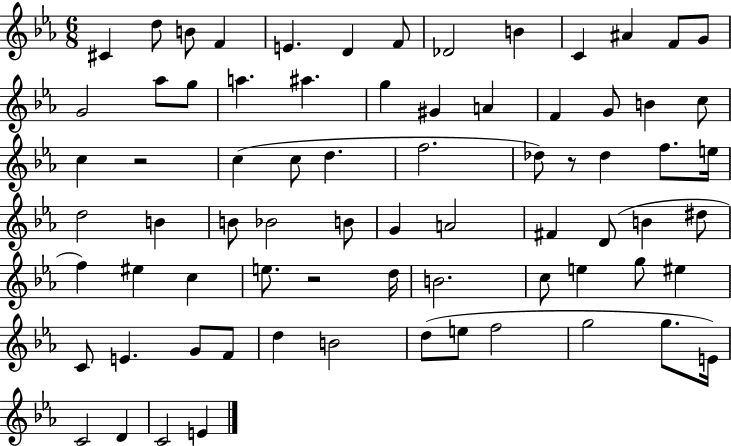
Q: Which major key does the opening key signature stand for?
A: Eb major